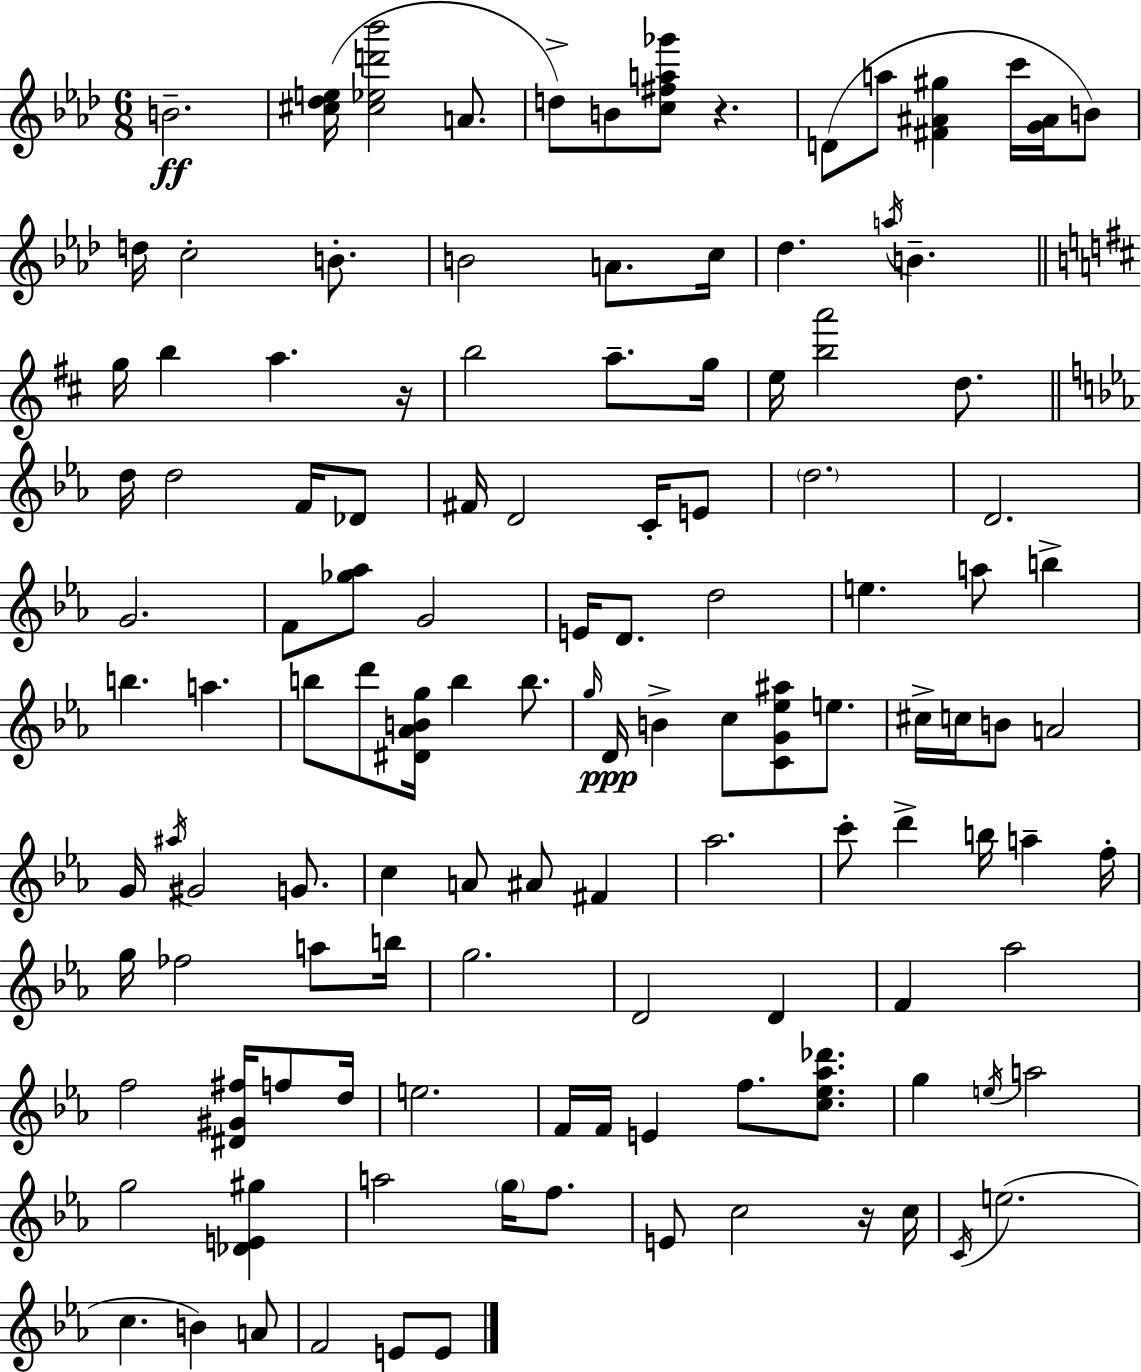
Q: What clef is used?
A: treble